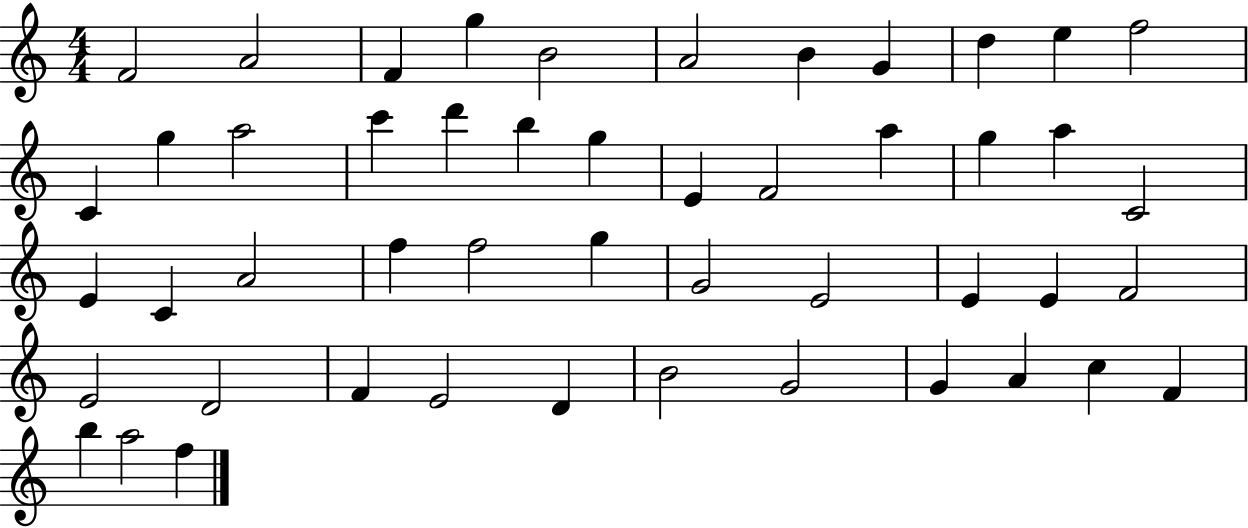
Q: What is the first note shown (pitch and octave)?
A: F4